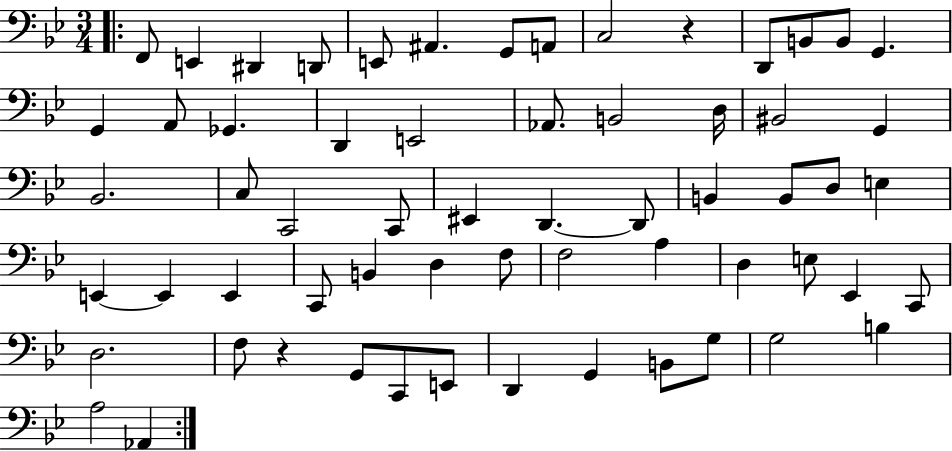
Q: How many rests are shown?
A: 2